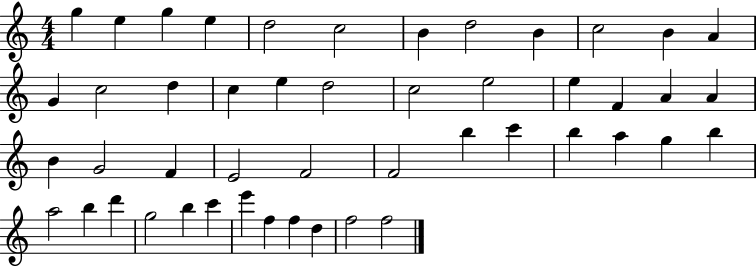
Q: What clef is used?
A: treble